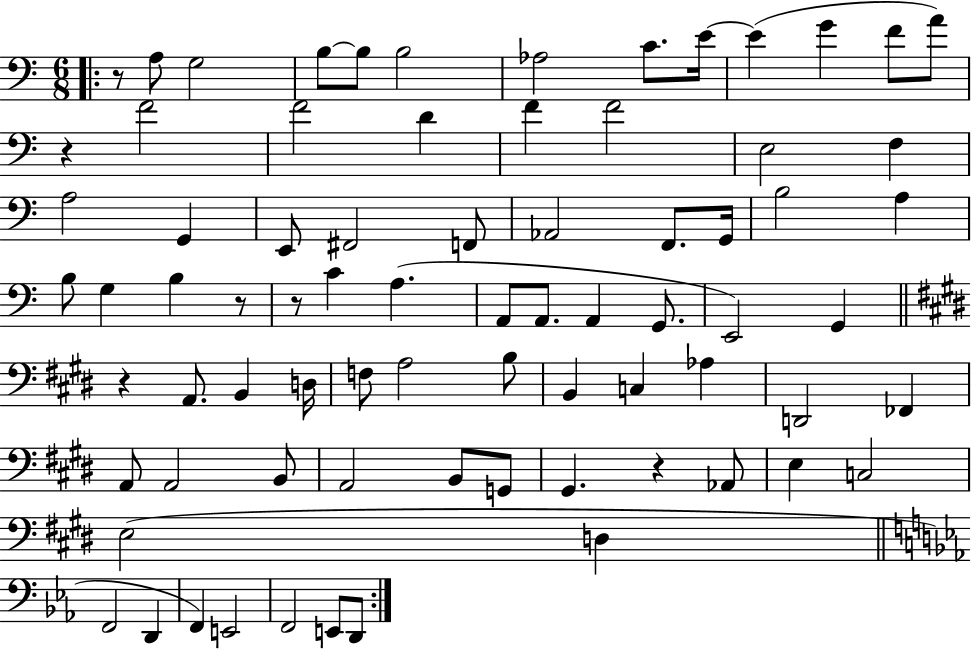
R/e A3/e G3/h B3/e B3/e B3/h Ab3/h C4/e. E4/s E4/q G4/q F4/e A4/e R/q F4/h F4/h D4/q F4/q F4/h E3/h F3/q A3/h G2/q E2/e F#2/h F2/e Ab2/h F2/e. G2/s B3/h A3/q B3/e G3/q B3/q R/e R/e C4/q A3/q. A2/e A2/e. A2/q G2/e. E2/h G2/q R/q A2/e. B2/q D3/s F3/e A3/h B3/e B2/q C3/q Ab3/q D2/h Fb2/q A2/e A2/h B2/e A2/h B2/e G2/e G#2/q. R/q Ab2/e E3/q C3/h E3/h D3/q F2/h D2/q F2/q E2/h F2/h E2/e D2/e